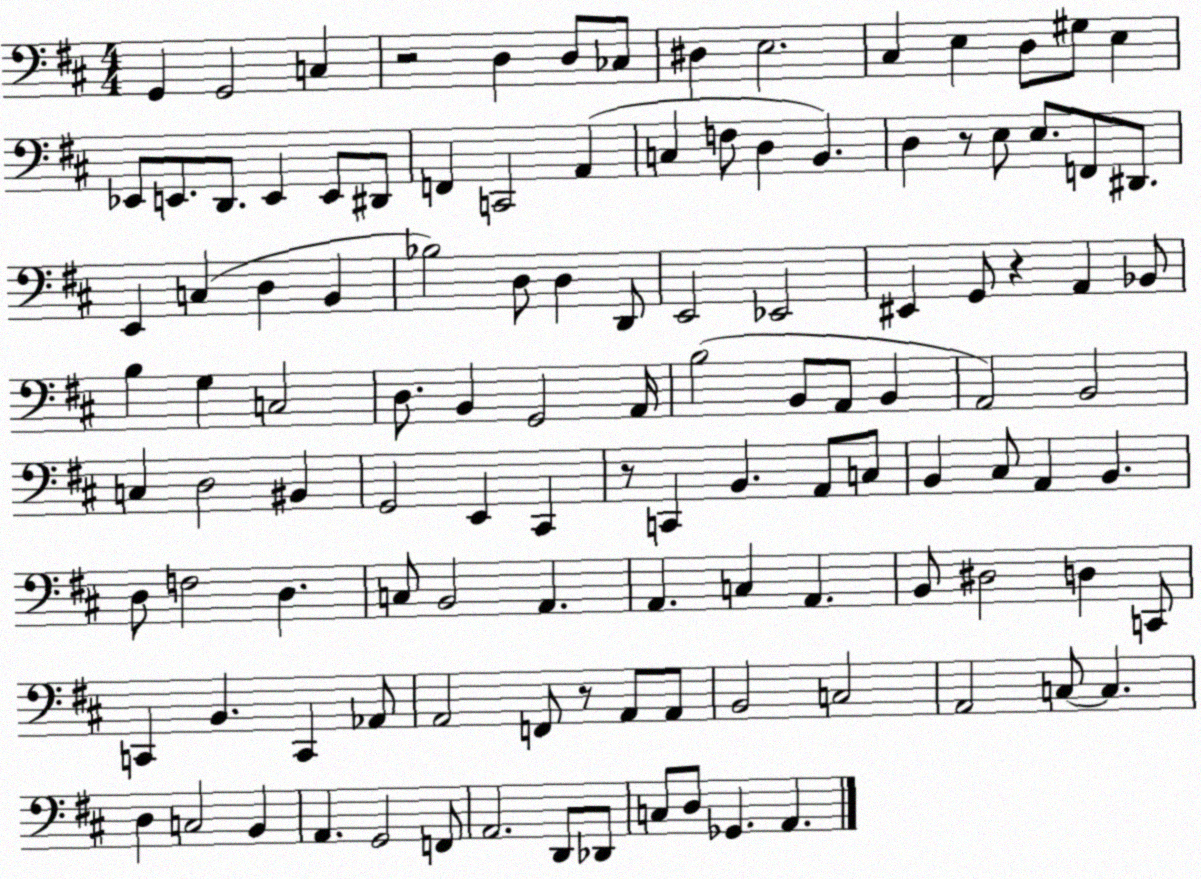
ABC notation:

X:1
T:
M:4/4
L:1/8
K:D clef=bass
G,,2 G,,4 =C,2 | z4 D,2 D, _C, | ^D,2 E,6 | C,2 E,2 D, ^G, E,2 |
_E,, =E,,3/2 D,,3/2 =E,,2 =E,, ^D,, | =F,,2 =C,,4 (A,,2 | =C,2 =F, D,2 B,,3) | D,2 z E, E,3/2 =F,, ^D,,3/2 |
E,,2 (=C,2 D,2 B,,2 | _B,4) D, D,2 D,, | E,,4 _E,,4 | ^E,,2 G,, z2 A,,2 _B,, |
B,2 G,2 =C,4 | D,3/2 B,,2 G,,4 A,,/2 | (B,4 B,, A,, B,,2 | A,,4) B,,4 |
=C,2 D,4 ^B,,2 | G,,4 E,,2 C,,2 | z =C,,2 B,,3 A,, =C, | B,,2 C, A,,2 B,,3 |
D, =F,4 D,3 | =C, B,,4 A,,3 | A,,3 =C,2 A,,3 | B,, ^D,4 =D,2 =C,, |
=C,,2 B,,3 =C,,2 _A,, | A,,4 =F,, z A,, A,, | B,,4 =C,4 | A,,4 =C,- =C,3 |
D,2 =C,4 B,,2 | A,,3 G,,4 =F,, | A,,6 D,, _D,, | =C, D, _G,,3 A,,3 |]